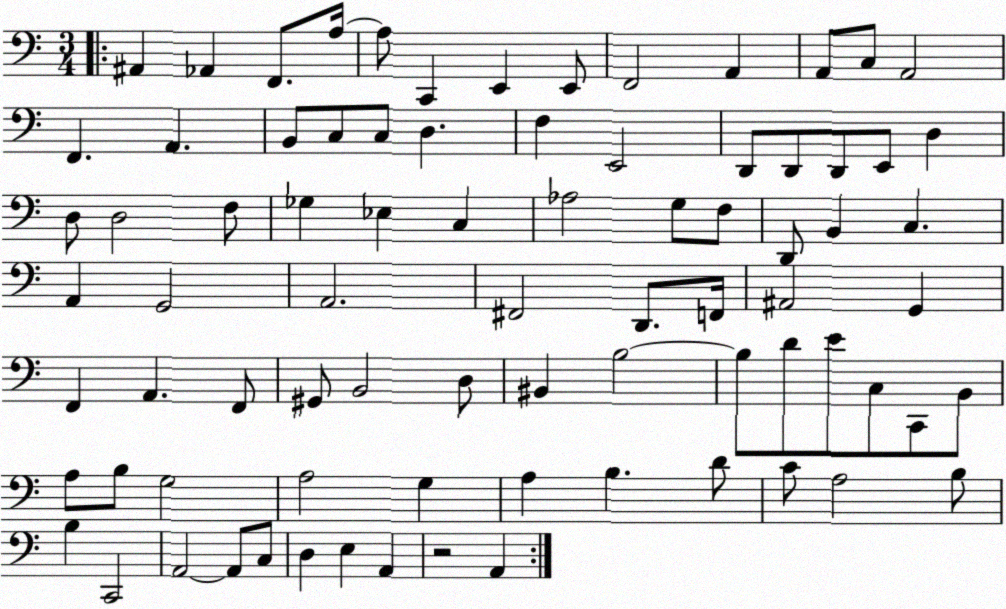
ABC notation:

X:1
T:
M:3/4
L:1/8
K:C clef=bass
|: ^A,,2 _A,,2 F,,3/2 =A,/2- | A, C,,2 E,,2 E,, | F,,4 A,,2 | A,, C, A,,4 |
F,,3 A,,3 | B,, C, C, D,3 | F,2 E,,4 | D,, D,, D,, E,, D,2 |
D, D,4 F, | _G,2 _E,2 C,2 | _A,4 G, F, | D,, B,,2 C,3 |
A,,2 G,,4 | A,,6 | ^F,,4 D,,3/2 =F,,/2 | ^A,,4 G,,2 |
F,,2 A,,3 F,, | ^G,, B,,4 D, | ^B,,2 =B,4- | B, D E C, C,, B,, |
A, B, G,4 | A,4 G,2 | A,2 B,3 D | C A,4 B, |
B,2 C,,4 | A,,4- A,, C, | D,2 E,2 A,,2 | z4 A,,2 :|